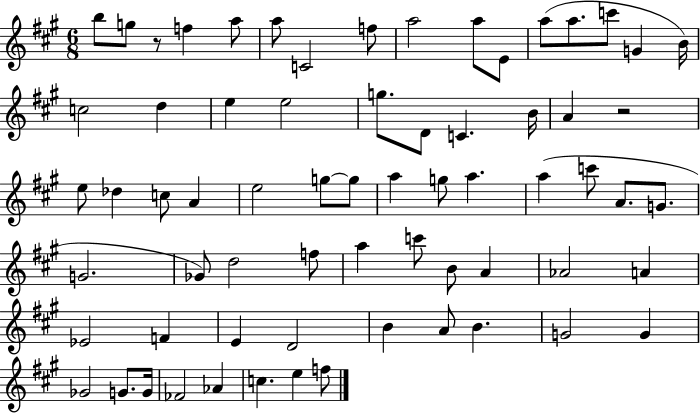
{
  \clef treble
  \numericTimeSignature
  \time 6/8
  \key a \major
  b''8 g''8 r8 f''4 a''8 | a''8 c'2 f''8 | a''2 a''8 e'8 | a''8( a''8. c'''8 g'4 b'16) | \break c''2 d''4 | e''4 e''2 | g''8. d'8 c'4. b'16 | a'4 r2 | \break e''8 des''4 c''8 a'4 | e''2 g''8~ g''8 | a''4 g''8 a''4. | a''4( c'''8 a'8. g'8. | \break g'2. | ges'8) d''2 f''8 | a''4 c'''8 b'8 a'4 | aes'2 a'4 | \break ees'2 f'4 | e'4 d'2 | b'4 a'8 b'4. | g'2 g'4 | \break ges'2 g'8. g'16 | fes'2 aes'4 | c''4. e''4 f''8 | \bar "|."
}